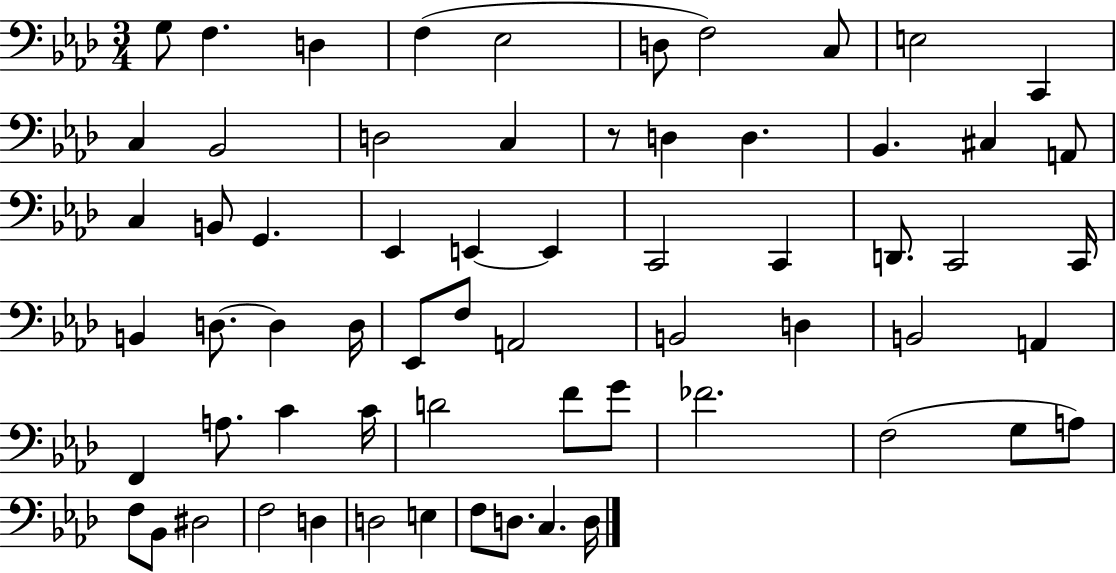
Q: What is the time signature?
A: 3/4